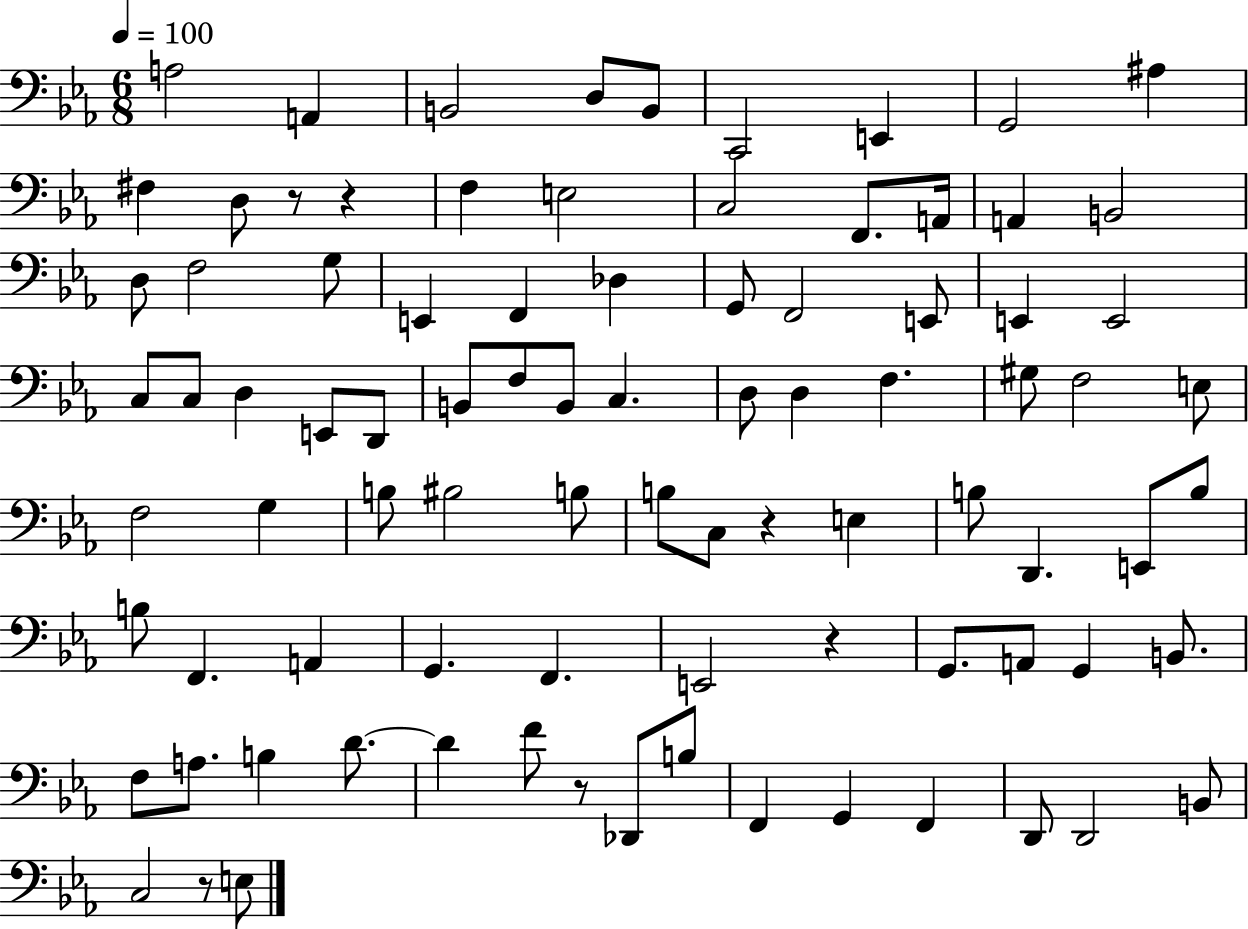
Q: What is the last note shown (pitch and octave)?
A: E3